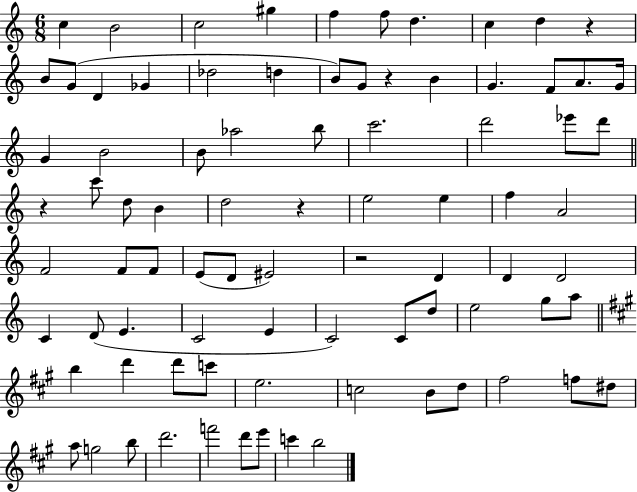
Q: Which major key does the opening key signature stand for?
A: C major